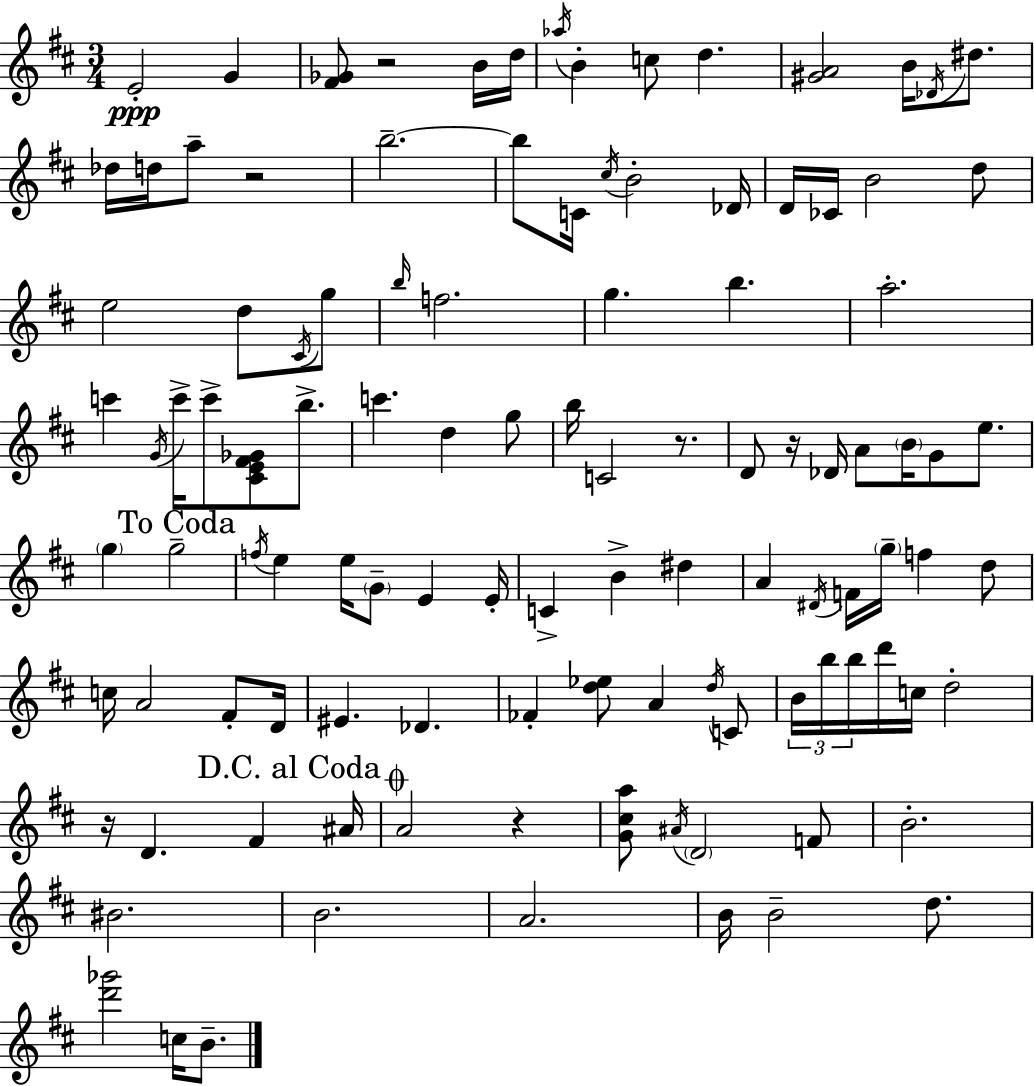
{
  \clef treble
  \numericTimeSignature
  \time 3/4
  \key d \major
  e'2-.\ppp g'4 | <fis' ges'>8 r2 b'16 d''16 | \acciaccatura { aes''16 } b'4-. c''8 d''4. | <gis' a'>2 b'16 \acciaccatura { des'16 } dis''8. | \break des''16 d''16 a''8-- r2 | b''2.--~ | b''8 c'16 \acciaccatura { cis''16 } b'2-. des'16 | d'16 ces'16 b'2 d''8 | \break e''2 d''8 \acciaccatura { cis'16 } g''8 | \grace { b''16 } f''2. | g''4. b''4. | a''2.-. | \break c'''4 \acciaccatura { g'16 } c'''16-> c'''8-> <cis' e' fis' ges'>8 b''8.-> | c'''4. d''4 g''8 | b''16 c'2 r8. | d'8 r16 des'16 a'8 \parenthesize b'16 g'8 e''8. | \break \parenthesize g''4 g''2-- | \once \override Score.RehearsalMark.break-visibility = #begin-of-line-invisible \once \override Score.RehearsalMark.self-alignment-X = #RIGHT \mark "To Coda" \acciaccatura { f''16 } e''4 e''16 \parenthesize g'8-- e'4 e'16-. | c'4-> b'4-> dis''4 | a'4 \acciaccatura { dis'16 } f'16 \parenthesize g''16-- f''4 d''8 | \break c''16 a'2 fis'8-. d'16 | eis'4. des'4. | fes'4-. <d'' ees''>8 a'4 \acciaccatura { d''16 } c'8 | \tuplet 3/2 { b'16 b''16 b''16 } d'''16 c''16 d''2-. | \break r16 d'4. fis'4 ais'16 | \once \override Score.RehearsalMark.break-visibility = #begin-of-line-invisible \once \override Score.RehearsalMark.self-alignment-X = #RIGHT \mark "D.C. al Coda" <>^\markup { \musicglyph "scripts.coda" } a'2 r4 | <g' cis'' a''>8 \acciaccatura { ais'16 } \parenthesize d'2 f'8 | b'2.-. | \break bis'2. | b'2. | a'2. | b'16 b'2-- d''8. | \break <d''' ges'''>2 c''16 b'8.-- | \bar "|."
}